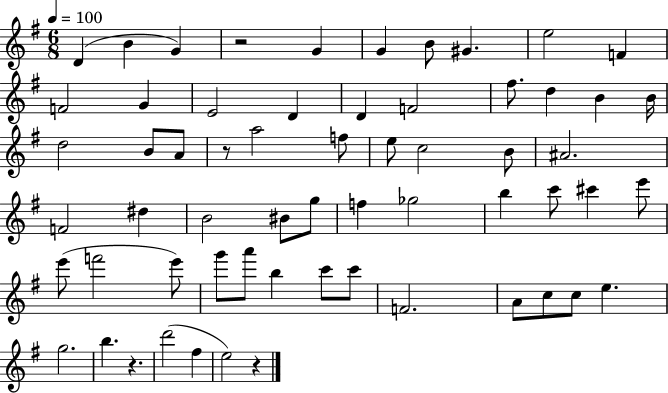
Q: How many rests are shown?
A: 4